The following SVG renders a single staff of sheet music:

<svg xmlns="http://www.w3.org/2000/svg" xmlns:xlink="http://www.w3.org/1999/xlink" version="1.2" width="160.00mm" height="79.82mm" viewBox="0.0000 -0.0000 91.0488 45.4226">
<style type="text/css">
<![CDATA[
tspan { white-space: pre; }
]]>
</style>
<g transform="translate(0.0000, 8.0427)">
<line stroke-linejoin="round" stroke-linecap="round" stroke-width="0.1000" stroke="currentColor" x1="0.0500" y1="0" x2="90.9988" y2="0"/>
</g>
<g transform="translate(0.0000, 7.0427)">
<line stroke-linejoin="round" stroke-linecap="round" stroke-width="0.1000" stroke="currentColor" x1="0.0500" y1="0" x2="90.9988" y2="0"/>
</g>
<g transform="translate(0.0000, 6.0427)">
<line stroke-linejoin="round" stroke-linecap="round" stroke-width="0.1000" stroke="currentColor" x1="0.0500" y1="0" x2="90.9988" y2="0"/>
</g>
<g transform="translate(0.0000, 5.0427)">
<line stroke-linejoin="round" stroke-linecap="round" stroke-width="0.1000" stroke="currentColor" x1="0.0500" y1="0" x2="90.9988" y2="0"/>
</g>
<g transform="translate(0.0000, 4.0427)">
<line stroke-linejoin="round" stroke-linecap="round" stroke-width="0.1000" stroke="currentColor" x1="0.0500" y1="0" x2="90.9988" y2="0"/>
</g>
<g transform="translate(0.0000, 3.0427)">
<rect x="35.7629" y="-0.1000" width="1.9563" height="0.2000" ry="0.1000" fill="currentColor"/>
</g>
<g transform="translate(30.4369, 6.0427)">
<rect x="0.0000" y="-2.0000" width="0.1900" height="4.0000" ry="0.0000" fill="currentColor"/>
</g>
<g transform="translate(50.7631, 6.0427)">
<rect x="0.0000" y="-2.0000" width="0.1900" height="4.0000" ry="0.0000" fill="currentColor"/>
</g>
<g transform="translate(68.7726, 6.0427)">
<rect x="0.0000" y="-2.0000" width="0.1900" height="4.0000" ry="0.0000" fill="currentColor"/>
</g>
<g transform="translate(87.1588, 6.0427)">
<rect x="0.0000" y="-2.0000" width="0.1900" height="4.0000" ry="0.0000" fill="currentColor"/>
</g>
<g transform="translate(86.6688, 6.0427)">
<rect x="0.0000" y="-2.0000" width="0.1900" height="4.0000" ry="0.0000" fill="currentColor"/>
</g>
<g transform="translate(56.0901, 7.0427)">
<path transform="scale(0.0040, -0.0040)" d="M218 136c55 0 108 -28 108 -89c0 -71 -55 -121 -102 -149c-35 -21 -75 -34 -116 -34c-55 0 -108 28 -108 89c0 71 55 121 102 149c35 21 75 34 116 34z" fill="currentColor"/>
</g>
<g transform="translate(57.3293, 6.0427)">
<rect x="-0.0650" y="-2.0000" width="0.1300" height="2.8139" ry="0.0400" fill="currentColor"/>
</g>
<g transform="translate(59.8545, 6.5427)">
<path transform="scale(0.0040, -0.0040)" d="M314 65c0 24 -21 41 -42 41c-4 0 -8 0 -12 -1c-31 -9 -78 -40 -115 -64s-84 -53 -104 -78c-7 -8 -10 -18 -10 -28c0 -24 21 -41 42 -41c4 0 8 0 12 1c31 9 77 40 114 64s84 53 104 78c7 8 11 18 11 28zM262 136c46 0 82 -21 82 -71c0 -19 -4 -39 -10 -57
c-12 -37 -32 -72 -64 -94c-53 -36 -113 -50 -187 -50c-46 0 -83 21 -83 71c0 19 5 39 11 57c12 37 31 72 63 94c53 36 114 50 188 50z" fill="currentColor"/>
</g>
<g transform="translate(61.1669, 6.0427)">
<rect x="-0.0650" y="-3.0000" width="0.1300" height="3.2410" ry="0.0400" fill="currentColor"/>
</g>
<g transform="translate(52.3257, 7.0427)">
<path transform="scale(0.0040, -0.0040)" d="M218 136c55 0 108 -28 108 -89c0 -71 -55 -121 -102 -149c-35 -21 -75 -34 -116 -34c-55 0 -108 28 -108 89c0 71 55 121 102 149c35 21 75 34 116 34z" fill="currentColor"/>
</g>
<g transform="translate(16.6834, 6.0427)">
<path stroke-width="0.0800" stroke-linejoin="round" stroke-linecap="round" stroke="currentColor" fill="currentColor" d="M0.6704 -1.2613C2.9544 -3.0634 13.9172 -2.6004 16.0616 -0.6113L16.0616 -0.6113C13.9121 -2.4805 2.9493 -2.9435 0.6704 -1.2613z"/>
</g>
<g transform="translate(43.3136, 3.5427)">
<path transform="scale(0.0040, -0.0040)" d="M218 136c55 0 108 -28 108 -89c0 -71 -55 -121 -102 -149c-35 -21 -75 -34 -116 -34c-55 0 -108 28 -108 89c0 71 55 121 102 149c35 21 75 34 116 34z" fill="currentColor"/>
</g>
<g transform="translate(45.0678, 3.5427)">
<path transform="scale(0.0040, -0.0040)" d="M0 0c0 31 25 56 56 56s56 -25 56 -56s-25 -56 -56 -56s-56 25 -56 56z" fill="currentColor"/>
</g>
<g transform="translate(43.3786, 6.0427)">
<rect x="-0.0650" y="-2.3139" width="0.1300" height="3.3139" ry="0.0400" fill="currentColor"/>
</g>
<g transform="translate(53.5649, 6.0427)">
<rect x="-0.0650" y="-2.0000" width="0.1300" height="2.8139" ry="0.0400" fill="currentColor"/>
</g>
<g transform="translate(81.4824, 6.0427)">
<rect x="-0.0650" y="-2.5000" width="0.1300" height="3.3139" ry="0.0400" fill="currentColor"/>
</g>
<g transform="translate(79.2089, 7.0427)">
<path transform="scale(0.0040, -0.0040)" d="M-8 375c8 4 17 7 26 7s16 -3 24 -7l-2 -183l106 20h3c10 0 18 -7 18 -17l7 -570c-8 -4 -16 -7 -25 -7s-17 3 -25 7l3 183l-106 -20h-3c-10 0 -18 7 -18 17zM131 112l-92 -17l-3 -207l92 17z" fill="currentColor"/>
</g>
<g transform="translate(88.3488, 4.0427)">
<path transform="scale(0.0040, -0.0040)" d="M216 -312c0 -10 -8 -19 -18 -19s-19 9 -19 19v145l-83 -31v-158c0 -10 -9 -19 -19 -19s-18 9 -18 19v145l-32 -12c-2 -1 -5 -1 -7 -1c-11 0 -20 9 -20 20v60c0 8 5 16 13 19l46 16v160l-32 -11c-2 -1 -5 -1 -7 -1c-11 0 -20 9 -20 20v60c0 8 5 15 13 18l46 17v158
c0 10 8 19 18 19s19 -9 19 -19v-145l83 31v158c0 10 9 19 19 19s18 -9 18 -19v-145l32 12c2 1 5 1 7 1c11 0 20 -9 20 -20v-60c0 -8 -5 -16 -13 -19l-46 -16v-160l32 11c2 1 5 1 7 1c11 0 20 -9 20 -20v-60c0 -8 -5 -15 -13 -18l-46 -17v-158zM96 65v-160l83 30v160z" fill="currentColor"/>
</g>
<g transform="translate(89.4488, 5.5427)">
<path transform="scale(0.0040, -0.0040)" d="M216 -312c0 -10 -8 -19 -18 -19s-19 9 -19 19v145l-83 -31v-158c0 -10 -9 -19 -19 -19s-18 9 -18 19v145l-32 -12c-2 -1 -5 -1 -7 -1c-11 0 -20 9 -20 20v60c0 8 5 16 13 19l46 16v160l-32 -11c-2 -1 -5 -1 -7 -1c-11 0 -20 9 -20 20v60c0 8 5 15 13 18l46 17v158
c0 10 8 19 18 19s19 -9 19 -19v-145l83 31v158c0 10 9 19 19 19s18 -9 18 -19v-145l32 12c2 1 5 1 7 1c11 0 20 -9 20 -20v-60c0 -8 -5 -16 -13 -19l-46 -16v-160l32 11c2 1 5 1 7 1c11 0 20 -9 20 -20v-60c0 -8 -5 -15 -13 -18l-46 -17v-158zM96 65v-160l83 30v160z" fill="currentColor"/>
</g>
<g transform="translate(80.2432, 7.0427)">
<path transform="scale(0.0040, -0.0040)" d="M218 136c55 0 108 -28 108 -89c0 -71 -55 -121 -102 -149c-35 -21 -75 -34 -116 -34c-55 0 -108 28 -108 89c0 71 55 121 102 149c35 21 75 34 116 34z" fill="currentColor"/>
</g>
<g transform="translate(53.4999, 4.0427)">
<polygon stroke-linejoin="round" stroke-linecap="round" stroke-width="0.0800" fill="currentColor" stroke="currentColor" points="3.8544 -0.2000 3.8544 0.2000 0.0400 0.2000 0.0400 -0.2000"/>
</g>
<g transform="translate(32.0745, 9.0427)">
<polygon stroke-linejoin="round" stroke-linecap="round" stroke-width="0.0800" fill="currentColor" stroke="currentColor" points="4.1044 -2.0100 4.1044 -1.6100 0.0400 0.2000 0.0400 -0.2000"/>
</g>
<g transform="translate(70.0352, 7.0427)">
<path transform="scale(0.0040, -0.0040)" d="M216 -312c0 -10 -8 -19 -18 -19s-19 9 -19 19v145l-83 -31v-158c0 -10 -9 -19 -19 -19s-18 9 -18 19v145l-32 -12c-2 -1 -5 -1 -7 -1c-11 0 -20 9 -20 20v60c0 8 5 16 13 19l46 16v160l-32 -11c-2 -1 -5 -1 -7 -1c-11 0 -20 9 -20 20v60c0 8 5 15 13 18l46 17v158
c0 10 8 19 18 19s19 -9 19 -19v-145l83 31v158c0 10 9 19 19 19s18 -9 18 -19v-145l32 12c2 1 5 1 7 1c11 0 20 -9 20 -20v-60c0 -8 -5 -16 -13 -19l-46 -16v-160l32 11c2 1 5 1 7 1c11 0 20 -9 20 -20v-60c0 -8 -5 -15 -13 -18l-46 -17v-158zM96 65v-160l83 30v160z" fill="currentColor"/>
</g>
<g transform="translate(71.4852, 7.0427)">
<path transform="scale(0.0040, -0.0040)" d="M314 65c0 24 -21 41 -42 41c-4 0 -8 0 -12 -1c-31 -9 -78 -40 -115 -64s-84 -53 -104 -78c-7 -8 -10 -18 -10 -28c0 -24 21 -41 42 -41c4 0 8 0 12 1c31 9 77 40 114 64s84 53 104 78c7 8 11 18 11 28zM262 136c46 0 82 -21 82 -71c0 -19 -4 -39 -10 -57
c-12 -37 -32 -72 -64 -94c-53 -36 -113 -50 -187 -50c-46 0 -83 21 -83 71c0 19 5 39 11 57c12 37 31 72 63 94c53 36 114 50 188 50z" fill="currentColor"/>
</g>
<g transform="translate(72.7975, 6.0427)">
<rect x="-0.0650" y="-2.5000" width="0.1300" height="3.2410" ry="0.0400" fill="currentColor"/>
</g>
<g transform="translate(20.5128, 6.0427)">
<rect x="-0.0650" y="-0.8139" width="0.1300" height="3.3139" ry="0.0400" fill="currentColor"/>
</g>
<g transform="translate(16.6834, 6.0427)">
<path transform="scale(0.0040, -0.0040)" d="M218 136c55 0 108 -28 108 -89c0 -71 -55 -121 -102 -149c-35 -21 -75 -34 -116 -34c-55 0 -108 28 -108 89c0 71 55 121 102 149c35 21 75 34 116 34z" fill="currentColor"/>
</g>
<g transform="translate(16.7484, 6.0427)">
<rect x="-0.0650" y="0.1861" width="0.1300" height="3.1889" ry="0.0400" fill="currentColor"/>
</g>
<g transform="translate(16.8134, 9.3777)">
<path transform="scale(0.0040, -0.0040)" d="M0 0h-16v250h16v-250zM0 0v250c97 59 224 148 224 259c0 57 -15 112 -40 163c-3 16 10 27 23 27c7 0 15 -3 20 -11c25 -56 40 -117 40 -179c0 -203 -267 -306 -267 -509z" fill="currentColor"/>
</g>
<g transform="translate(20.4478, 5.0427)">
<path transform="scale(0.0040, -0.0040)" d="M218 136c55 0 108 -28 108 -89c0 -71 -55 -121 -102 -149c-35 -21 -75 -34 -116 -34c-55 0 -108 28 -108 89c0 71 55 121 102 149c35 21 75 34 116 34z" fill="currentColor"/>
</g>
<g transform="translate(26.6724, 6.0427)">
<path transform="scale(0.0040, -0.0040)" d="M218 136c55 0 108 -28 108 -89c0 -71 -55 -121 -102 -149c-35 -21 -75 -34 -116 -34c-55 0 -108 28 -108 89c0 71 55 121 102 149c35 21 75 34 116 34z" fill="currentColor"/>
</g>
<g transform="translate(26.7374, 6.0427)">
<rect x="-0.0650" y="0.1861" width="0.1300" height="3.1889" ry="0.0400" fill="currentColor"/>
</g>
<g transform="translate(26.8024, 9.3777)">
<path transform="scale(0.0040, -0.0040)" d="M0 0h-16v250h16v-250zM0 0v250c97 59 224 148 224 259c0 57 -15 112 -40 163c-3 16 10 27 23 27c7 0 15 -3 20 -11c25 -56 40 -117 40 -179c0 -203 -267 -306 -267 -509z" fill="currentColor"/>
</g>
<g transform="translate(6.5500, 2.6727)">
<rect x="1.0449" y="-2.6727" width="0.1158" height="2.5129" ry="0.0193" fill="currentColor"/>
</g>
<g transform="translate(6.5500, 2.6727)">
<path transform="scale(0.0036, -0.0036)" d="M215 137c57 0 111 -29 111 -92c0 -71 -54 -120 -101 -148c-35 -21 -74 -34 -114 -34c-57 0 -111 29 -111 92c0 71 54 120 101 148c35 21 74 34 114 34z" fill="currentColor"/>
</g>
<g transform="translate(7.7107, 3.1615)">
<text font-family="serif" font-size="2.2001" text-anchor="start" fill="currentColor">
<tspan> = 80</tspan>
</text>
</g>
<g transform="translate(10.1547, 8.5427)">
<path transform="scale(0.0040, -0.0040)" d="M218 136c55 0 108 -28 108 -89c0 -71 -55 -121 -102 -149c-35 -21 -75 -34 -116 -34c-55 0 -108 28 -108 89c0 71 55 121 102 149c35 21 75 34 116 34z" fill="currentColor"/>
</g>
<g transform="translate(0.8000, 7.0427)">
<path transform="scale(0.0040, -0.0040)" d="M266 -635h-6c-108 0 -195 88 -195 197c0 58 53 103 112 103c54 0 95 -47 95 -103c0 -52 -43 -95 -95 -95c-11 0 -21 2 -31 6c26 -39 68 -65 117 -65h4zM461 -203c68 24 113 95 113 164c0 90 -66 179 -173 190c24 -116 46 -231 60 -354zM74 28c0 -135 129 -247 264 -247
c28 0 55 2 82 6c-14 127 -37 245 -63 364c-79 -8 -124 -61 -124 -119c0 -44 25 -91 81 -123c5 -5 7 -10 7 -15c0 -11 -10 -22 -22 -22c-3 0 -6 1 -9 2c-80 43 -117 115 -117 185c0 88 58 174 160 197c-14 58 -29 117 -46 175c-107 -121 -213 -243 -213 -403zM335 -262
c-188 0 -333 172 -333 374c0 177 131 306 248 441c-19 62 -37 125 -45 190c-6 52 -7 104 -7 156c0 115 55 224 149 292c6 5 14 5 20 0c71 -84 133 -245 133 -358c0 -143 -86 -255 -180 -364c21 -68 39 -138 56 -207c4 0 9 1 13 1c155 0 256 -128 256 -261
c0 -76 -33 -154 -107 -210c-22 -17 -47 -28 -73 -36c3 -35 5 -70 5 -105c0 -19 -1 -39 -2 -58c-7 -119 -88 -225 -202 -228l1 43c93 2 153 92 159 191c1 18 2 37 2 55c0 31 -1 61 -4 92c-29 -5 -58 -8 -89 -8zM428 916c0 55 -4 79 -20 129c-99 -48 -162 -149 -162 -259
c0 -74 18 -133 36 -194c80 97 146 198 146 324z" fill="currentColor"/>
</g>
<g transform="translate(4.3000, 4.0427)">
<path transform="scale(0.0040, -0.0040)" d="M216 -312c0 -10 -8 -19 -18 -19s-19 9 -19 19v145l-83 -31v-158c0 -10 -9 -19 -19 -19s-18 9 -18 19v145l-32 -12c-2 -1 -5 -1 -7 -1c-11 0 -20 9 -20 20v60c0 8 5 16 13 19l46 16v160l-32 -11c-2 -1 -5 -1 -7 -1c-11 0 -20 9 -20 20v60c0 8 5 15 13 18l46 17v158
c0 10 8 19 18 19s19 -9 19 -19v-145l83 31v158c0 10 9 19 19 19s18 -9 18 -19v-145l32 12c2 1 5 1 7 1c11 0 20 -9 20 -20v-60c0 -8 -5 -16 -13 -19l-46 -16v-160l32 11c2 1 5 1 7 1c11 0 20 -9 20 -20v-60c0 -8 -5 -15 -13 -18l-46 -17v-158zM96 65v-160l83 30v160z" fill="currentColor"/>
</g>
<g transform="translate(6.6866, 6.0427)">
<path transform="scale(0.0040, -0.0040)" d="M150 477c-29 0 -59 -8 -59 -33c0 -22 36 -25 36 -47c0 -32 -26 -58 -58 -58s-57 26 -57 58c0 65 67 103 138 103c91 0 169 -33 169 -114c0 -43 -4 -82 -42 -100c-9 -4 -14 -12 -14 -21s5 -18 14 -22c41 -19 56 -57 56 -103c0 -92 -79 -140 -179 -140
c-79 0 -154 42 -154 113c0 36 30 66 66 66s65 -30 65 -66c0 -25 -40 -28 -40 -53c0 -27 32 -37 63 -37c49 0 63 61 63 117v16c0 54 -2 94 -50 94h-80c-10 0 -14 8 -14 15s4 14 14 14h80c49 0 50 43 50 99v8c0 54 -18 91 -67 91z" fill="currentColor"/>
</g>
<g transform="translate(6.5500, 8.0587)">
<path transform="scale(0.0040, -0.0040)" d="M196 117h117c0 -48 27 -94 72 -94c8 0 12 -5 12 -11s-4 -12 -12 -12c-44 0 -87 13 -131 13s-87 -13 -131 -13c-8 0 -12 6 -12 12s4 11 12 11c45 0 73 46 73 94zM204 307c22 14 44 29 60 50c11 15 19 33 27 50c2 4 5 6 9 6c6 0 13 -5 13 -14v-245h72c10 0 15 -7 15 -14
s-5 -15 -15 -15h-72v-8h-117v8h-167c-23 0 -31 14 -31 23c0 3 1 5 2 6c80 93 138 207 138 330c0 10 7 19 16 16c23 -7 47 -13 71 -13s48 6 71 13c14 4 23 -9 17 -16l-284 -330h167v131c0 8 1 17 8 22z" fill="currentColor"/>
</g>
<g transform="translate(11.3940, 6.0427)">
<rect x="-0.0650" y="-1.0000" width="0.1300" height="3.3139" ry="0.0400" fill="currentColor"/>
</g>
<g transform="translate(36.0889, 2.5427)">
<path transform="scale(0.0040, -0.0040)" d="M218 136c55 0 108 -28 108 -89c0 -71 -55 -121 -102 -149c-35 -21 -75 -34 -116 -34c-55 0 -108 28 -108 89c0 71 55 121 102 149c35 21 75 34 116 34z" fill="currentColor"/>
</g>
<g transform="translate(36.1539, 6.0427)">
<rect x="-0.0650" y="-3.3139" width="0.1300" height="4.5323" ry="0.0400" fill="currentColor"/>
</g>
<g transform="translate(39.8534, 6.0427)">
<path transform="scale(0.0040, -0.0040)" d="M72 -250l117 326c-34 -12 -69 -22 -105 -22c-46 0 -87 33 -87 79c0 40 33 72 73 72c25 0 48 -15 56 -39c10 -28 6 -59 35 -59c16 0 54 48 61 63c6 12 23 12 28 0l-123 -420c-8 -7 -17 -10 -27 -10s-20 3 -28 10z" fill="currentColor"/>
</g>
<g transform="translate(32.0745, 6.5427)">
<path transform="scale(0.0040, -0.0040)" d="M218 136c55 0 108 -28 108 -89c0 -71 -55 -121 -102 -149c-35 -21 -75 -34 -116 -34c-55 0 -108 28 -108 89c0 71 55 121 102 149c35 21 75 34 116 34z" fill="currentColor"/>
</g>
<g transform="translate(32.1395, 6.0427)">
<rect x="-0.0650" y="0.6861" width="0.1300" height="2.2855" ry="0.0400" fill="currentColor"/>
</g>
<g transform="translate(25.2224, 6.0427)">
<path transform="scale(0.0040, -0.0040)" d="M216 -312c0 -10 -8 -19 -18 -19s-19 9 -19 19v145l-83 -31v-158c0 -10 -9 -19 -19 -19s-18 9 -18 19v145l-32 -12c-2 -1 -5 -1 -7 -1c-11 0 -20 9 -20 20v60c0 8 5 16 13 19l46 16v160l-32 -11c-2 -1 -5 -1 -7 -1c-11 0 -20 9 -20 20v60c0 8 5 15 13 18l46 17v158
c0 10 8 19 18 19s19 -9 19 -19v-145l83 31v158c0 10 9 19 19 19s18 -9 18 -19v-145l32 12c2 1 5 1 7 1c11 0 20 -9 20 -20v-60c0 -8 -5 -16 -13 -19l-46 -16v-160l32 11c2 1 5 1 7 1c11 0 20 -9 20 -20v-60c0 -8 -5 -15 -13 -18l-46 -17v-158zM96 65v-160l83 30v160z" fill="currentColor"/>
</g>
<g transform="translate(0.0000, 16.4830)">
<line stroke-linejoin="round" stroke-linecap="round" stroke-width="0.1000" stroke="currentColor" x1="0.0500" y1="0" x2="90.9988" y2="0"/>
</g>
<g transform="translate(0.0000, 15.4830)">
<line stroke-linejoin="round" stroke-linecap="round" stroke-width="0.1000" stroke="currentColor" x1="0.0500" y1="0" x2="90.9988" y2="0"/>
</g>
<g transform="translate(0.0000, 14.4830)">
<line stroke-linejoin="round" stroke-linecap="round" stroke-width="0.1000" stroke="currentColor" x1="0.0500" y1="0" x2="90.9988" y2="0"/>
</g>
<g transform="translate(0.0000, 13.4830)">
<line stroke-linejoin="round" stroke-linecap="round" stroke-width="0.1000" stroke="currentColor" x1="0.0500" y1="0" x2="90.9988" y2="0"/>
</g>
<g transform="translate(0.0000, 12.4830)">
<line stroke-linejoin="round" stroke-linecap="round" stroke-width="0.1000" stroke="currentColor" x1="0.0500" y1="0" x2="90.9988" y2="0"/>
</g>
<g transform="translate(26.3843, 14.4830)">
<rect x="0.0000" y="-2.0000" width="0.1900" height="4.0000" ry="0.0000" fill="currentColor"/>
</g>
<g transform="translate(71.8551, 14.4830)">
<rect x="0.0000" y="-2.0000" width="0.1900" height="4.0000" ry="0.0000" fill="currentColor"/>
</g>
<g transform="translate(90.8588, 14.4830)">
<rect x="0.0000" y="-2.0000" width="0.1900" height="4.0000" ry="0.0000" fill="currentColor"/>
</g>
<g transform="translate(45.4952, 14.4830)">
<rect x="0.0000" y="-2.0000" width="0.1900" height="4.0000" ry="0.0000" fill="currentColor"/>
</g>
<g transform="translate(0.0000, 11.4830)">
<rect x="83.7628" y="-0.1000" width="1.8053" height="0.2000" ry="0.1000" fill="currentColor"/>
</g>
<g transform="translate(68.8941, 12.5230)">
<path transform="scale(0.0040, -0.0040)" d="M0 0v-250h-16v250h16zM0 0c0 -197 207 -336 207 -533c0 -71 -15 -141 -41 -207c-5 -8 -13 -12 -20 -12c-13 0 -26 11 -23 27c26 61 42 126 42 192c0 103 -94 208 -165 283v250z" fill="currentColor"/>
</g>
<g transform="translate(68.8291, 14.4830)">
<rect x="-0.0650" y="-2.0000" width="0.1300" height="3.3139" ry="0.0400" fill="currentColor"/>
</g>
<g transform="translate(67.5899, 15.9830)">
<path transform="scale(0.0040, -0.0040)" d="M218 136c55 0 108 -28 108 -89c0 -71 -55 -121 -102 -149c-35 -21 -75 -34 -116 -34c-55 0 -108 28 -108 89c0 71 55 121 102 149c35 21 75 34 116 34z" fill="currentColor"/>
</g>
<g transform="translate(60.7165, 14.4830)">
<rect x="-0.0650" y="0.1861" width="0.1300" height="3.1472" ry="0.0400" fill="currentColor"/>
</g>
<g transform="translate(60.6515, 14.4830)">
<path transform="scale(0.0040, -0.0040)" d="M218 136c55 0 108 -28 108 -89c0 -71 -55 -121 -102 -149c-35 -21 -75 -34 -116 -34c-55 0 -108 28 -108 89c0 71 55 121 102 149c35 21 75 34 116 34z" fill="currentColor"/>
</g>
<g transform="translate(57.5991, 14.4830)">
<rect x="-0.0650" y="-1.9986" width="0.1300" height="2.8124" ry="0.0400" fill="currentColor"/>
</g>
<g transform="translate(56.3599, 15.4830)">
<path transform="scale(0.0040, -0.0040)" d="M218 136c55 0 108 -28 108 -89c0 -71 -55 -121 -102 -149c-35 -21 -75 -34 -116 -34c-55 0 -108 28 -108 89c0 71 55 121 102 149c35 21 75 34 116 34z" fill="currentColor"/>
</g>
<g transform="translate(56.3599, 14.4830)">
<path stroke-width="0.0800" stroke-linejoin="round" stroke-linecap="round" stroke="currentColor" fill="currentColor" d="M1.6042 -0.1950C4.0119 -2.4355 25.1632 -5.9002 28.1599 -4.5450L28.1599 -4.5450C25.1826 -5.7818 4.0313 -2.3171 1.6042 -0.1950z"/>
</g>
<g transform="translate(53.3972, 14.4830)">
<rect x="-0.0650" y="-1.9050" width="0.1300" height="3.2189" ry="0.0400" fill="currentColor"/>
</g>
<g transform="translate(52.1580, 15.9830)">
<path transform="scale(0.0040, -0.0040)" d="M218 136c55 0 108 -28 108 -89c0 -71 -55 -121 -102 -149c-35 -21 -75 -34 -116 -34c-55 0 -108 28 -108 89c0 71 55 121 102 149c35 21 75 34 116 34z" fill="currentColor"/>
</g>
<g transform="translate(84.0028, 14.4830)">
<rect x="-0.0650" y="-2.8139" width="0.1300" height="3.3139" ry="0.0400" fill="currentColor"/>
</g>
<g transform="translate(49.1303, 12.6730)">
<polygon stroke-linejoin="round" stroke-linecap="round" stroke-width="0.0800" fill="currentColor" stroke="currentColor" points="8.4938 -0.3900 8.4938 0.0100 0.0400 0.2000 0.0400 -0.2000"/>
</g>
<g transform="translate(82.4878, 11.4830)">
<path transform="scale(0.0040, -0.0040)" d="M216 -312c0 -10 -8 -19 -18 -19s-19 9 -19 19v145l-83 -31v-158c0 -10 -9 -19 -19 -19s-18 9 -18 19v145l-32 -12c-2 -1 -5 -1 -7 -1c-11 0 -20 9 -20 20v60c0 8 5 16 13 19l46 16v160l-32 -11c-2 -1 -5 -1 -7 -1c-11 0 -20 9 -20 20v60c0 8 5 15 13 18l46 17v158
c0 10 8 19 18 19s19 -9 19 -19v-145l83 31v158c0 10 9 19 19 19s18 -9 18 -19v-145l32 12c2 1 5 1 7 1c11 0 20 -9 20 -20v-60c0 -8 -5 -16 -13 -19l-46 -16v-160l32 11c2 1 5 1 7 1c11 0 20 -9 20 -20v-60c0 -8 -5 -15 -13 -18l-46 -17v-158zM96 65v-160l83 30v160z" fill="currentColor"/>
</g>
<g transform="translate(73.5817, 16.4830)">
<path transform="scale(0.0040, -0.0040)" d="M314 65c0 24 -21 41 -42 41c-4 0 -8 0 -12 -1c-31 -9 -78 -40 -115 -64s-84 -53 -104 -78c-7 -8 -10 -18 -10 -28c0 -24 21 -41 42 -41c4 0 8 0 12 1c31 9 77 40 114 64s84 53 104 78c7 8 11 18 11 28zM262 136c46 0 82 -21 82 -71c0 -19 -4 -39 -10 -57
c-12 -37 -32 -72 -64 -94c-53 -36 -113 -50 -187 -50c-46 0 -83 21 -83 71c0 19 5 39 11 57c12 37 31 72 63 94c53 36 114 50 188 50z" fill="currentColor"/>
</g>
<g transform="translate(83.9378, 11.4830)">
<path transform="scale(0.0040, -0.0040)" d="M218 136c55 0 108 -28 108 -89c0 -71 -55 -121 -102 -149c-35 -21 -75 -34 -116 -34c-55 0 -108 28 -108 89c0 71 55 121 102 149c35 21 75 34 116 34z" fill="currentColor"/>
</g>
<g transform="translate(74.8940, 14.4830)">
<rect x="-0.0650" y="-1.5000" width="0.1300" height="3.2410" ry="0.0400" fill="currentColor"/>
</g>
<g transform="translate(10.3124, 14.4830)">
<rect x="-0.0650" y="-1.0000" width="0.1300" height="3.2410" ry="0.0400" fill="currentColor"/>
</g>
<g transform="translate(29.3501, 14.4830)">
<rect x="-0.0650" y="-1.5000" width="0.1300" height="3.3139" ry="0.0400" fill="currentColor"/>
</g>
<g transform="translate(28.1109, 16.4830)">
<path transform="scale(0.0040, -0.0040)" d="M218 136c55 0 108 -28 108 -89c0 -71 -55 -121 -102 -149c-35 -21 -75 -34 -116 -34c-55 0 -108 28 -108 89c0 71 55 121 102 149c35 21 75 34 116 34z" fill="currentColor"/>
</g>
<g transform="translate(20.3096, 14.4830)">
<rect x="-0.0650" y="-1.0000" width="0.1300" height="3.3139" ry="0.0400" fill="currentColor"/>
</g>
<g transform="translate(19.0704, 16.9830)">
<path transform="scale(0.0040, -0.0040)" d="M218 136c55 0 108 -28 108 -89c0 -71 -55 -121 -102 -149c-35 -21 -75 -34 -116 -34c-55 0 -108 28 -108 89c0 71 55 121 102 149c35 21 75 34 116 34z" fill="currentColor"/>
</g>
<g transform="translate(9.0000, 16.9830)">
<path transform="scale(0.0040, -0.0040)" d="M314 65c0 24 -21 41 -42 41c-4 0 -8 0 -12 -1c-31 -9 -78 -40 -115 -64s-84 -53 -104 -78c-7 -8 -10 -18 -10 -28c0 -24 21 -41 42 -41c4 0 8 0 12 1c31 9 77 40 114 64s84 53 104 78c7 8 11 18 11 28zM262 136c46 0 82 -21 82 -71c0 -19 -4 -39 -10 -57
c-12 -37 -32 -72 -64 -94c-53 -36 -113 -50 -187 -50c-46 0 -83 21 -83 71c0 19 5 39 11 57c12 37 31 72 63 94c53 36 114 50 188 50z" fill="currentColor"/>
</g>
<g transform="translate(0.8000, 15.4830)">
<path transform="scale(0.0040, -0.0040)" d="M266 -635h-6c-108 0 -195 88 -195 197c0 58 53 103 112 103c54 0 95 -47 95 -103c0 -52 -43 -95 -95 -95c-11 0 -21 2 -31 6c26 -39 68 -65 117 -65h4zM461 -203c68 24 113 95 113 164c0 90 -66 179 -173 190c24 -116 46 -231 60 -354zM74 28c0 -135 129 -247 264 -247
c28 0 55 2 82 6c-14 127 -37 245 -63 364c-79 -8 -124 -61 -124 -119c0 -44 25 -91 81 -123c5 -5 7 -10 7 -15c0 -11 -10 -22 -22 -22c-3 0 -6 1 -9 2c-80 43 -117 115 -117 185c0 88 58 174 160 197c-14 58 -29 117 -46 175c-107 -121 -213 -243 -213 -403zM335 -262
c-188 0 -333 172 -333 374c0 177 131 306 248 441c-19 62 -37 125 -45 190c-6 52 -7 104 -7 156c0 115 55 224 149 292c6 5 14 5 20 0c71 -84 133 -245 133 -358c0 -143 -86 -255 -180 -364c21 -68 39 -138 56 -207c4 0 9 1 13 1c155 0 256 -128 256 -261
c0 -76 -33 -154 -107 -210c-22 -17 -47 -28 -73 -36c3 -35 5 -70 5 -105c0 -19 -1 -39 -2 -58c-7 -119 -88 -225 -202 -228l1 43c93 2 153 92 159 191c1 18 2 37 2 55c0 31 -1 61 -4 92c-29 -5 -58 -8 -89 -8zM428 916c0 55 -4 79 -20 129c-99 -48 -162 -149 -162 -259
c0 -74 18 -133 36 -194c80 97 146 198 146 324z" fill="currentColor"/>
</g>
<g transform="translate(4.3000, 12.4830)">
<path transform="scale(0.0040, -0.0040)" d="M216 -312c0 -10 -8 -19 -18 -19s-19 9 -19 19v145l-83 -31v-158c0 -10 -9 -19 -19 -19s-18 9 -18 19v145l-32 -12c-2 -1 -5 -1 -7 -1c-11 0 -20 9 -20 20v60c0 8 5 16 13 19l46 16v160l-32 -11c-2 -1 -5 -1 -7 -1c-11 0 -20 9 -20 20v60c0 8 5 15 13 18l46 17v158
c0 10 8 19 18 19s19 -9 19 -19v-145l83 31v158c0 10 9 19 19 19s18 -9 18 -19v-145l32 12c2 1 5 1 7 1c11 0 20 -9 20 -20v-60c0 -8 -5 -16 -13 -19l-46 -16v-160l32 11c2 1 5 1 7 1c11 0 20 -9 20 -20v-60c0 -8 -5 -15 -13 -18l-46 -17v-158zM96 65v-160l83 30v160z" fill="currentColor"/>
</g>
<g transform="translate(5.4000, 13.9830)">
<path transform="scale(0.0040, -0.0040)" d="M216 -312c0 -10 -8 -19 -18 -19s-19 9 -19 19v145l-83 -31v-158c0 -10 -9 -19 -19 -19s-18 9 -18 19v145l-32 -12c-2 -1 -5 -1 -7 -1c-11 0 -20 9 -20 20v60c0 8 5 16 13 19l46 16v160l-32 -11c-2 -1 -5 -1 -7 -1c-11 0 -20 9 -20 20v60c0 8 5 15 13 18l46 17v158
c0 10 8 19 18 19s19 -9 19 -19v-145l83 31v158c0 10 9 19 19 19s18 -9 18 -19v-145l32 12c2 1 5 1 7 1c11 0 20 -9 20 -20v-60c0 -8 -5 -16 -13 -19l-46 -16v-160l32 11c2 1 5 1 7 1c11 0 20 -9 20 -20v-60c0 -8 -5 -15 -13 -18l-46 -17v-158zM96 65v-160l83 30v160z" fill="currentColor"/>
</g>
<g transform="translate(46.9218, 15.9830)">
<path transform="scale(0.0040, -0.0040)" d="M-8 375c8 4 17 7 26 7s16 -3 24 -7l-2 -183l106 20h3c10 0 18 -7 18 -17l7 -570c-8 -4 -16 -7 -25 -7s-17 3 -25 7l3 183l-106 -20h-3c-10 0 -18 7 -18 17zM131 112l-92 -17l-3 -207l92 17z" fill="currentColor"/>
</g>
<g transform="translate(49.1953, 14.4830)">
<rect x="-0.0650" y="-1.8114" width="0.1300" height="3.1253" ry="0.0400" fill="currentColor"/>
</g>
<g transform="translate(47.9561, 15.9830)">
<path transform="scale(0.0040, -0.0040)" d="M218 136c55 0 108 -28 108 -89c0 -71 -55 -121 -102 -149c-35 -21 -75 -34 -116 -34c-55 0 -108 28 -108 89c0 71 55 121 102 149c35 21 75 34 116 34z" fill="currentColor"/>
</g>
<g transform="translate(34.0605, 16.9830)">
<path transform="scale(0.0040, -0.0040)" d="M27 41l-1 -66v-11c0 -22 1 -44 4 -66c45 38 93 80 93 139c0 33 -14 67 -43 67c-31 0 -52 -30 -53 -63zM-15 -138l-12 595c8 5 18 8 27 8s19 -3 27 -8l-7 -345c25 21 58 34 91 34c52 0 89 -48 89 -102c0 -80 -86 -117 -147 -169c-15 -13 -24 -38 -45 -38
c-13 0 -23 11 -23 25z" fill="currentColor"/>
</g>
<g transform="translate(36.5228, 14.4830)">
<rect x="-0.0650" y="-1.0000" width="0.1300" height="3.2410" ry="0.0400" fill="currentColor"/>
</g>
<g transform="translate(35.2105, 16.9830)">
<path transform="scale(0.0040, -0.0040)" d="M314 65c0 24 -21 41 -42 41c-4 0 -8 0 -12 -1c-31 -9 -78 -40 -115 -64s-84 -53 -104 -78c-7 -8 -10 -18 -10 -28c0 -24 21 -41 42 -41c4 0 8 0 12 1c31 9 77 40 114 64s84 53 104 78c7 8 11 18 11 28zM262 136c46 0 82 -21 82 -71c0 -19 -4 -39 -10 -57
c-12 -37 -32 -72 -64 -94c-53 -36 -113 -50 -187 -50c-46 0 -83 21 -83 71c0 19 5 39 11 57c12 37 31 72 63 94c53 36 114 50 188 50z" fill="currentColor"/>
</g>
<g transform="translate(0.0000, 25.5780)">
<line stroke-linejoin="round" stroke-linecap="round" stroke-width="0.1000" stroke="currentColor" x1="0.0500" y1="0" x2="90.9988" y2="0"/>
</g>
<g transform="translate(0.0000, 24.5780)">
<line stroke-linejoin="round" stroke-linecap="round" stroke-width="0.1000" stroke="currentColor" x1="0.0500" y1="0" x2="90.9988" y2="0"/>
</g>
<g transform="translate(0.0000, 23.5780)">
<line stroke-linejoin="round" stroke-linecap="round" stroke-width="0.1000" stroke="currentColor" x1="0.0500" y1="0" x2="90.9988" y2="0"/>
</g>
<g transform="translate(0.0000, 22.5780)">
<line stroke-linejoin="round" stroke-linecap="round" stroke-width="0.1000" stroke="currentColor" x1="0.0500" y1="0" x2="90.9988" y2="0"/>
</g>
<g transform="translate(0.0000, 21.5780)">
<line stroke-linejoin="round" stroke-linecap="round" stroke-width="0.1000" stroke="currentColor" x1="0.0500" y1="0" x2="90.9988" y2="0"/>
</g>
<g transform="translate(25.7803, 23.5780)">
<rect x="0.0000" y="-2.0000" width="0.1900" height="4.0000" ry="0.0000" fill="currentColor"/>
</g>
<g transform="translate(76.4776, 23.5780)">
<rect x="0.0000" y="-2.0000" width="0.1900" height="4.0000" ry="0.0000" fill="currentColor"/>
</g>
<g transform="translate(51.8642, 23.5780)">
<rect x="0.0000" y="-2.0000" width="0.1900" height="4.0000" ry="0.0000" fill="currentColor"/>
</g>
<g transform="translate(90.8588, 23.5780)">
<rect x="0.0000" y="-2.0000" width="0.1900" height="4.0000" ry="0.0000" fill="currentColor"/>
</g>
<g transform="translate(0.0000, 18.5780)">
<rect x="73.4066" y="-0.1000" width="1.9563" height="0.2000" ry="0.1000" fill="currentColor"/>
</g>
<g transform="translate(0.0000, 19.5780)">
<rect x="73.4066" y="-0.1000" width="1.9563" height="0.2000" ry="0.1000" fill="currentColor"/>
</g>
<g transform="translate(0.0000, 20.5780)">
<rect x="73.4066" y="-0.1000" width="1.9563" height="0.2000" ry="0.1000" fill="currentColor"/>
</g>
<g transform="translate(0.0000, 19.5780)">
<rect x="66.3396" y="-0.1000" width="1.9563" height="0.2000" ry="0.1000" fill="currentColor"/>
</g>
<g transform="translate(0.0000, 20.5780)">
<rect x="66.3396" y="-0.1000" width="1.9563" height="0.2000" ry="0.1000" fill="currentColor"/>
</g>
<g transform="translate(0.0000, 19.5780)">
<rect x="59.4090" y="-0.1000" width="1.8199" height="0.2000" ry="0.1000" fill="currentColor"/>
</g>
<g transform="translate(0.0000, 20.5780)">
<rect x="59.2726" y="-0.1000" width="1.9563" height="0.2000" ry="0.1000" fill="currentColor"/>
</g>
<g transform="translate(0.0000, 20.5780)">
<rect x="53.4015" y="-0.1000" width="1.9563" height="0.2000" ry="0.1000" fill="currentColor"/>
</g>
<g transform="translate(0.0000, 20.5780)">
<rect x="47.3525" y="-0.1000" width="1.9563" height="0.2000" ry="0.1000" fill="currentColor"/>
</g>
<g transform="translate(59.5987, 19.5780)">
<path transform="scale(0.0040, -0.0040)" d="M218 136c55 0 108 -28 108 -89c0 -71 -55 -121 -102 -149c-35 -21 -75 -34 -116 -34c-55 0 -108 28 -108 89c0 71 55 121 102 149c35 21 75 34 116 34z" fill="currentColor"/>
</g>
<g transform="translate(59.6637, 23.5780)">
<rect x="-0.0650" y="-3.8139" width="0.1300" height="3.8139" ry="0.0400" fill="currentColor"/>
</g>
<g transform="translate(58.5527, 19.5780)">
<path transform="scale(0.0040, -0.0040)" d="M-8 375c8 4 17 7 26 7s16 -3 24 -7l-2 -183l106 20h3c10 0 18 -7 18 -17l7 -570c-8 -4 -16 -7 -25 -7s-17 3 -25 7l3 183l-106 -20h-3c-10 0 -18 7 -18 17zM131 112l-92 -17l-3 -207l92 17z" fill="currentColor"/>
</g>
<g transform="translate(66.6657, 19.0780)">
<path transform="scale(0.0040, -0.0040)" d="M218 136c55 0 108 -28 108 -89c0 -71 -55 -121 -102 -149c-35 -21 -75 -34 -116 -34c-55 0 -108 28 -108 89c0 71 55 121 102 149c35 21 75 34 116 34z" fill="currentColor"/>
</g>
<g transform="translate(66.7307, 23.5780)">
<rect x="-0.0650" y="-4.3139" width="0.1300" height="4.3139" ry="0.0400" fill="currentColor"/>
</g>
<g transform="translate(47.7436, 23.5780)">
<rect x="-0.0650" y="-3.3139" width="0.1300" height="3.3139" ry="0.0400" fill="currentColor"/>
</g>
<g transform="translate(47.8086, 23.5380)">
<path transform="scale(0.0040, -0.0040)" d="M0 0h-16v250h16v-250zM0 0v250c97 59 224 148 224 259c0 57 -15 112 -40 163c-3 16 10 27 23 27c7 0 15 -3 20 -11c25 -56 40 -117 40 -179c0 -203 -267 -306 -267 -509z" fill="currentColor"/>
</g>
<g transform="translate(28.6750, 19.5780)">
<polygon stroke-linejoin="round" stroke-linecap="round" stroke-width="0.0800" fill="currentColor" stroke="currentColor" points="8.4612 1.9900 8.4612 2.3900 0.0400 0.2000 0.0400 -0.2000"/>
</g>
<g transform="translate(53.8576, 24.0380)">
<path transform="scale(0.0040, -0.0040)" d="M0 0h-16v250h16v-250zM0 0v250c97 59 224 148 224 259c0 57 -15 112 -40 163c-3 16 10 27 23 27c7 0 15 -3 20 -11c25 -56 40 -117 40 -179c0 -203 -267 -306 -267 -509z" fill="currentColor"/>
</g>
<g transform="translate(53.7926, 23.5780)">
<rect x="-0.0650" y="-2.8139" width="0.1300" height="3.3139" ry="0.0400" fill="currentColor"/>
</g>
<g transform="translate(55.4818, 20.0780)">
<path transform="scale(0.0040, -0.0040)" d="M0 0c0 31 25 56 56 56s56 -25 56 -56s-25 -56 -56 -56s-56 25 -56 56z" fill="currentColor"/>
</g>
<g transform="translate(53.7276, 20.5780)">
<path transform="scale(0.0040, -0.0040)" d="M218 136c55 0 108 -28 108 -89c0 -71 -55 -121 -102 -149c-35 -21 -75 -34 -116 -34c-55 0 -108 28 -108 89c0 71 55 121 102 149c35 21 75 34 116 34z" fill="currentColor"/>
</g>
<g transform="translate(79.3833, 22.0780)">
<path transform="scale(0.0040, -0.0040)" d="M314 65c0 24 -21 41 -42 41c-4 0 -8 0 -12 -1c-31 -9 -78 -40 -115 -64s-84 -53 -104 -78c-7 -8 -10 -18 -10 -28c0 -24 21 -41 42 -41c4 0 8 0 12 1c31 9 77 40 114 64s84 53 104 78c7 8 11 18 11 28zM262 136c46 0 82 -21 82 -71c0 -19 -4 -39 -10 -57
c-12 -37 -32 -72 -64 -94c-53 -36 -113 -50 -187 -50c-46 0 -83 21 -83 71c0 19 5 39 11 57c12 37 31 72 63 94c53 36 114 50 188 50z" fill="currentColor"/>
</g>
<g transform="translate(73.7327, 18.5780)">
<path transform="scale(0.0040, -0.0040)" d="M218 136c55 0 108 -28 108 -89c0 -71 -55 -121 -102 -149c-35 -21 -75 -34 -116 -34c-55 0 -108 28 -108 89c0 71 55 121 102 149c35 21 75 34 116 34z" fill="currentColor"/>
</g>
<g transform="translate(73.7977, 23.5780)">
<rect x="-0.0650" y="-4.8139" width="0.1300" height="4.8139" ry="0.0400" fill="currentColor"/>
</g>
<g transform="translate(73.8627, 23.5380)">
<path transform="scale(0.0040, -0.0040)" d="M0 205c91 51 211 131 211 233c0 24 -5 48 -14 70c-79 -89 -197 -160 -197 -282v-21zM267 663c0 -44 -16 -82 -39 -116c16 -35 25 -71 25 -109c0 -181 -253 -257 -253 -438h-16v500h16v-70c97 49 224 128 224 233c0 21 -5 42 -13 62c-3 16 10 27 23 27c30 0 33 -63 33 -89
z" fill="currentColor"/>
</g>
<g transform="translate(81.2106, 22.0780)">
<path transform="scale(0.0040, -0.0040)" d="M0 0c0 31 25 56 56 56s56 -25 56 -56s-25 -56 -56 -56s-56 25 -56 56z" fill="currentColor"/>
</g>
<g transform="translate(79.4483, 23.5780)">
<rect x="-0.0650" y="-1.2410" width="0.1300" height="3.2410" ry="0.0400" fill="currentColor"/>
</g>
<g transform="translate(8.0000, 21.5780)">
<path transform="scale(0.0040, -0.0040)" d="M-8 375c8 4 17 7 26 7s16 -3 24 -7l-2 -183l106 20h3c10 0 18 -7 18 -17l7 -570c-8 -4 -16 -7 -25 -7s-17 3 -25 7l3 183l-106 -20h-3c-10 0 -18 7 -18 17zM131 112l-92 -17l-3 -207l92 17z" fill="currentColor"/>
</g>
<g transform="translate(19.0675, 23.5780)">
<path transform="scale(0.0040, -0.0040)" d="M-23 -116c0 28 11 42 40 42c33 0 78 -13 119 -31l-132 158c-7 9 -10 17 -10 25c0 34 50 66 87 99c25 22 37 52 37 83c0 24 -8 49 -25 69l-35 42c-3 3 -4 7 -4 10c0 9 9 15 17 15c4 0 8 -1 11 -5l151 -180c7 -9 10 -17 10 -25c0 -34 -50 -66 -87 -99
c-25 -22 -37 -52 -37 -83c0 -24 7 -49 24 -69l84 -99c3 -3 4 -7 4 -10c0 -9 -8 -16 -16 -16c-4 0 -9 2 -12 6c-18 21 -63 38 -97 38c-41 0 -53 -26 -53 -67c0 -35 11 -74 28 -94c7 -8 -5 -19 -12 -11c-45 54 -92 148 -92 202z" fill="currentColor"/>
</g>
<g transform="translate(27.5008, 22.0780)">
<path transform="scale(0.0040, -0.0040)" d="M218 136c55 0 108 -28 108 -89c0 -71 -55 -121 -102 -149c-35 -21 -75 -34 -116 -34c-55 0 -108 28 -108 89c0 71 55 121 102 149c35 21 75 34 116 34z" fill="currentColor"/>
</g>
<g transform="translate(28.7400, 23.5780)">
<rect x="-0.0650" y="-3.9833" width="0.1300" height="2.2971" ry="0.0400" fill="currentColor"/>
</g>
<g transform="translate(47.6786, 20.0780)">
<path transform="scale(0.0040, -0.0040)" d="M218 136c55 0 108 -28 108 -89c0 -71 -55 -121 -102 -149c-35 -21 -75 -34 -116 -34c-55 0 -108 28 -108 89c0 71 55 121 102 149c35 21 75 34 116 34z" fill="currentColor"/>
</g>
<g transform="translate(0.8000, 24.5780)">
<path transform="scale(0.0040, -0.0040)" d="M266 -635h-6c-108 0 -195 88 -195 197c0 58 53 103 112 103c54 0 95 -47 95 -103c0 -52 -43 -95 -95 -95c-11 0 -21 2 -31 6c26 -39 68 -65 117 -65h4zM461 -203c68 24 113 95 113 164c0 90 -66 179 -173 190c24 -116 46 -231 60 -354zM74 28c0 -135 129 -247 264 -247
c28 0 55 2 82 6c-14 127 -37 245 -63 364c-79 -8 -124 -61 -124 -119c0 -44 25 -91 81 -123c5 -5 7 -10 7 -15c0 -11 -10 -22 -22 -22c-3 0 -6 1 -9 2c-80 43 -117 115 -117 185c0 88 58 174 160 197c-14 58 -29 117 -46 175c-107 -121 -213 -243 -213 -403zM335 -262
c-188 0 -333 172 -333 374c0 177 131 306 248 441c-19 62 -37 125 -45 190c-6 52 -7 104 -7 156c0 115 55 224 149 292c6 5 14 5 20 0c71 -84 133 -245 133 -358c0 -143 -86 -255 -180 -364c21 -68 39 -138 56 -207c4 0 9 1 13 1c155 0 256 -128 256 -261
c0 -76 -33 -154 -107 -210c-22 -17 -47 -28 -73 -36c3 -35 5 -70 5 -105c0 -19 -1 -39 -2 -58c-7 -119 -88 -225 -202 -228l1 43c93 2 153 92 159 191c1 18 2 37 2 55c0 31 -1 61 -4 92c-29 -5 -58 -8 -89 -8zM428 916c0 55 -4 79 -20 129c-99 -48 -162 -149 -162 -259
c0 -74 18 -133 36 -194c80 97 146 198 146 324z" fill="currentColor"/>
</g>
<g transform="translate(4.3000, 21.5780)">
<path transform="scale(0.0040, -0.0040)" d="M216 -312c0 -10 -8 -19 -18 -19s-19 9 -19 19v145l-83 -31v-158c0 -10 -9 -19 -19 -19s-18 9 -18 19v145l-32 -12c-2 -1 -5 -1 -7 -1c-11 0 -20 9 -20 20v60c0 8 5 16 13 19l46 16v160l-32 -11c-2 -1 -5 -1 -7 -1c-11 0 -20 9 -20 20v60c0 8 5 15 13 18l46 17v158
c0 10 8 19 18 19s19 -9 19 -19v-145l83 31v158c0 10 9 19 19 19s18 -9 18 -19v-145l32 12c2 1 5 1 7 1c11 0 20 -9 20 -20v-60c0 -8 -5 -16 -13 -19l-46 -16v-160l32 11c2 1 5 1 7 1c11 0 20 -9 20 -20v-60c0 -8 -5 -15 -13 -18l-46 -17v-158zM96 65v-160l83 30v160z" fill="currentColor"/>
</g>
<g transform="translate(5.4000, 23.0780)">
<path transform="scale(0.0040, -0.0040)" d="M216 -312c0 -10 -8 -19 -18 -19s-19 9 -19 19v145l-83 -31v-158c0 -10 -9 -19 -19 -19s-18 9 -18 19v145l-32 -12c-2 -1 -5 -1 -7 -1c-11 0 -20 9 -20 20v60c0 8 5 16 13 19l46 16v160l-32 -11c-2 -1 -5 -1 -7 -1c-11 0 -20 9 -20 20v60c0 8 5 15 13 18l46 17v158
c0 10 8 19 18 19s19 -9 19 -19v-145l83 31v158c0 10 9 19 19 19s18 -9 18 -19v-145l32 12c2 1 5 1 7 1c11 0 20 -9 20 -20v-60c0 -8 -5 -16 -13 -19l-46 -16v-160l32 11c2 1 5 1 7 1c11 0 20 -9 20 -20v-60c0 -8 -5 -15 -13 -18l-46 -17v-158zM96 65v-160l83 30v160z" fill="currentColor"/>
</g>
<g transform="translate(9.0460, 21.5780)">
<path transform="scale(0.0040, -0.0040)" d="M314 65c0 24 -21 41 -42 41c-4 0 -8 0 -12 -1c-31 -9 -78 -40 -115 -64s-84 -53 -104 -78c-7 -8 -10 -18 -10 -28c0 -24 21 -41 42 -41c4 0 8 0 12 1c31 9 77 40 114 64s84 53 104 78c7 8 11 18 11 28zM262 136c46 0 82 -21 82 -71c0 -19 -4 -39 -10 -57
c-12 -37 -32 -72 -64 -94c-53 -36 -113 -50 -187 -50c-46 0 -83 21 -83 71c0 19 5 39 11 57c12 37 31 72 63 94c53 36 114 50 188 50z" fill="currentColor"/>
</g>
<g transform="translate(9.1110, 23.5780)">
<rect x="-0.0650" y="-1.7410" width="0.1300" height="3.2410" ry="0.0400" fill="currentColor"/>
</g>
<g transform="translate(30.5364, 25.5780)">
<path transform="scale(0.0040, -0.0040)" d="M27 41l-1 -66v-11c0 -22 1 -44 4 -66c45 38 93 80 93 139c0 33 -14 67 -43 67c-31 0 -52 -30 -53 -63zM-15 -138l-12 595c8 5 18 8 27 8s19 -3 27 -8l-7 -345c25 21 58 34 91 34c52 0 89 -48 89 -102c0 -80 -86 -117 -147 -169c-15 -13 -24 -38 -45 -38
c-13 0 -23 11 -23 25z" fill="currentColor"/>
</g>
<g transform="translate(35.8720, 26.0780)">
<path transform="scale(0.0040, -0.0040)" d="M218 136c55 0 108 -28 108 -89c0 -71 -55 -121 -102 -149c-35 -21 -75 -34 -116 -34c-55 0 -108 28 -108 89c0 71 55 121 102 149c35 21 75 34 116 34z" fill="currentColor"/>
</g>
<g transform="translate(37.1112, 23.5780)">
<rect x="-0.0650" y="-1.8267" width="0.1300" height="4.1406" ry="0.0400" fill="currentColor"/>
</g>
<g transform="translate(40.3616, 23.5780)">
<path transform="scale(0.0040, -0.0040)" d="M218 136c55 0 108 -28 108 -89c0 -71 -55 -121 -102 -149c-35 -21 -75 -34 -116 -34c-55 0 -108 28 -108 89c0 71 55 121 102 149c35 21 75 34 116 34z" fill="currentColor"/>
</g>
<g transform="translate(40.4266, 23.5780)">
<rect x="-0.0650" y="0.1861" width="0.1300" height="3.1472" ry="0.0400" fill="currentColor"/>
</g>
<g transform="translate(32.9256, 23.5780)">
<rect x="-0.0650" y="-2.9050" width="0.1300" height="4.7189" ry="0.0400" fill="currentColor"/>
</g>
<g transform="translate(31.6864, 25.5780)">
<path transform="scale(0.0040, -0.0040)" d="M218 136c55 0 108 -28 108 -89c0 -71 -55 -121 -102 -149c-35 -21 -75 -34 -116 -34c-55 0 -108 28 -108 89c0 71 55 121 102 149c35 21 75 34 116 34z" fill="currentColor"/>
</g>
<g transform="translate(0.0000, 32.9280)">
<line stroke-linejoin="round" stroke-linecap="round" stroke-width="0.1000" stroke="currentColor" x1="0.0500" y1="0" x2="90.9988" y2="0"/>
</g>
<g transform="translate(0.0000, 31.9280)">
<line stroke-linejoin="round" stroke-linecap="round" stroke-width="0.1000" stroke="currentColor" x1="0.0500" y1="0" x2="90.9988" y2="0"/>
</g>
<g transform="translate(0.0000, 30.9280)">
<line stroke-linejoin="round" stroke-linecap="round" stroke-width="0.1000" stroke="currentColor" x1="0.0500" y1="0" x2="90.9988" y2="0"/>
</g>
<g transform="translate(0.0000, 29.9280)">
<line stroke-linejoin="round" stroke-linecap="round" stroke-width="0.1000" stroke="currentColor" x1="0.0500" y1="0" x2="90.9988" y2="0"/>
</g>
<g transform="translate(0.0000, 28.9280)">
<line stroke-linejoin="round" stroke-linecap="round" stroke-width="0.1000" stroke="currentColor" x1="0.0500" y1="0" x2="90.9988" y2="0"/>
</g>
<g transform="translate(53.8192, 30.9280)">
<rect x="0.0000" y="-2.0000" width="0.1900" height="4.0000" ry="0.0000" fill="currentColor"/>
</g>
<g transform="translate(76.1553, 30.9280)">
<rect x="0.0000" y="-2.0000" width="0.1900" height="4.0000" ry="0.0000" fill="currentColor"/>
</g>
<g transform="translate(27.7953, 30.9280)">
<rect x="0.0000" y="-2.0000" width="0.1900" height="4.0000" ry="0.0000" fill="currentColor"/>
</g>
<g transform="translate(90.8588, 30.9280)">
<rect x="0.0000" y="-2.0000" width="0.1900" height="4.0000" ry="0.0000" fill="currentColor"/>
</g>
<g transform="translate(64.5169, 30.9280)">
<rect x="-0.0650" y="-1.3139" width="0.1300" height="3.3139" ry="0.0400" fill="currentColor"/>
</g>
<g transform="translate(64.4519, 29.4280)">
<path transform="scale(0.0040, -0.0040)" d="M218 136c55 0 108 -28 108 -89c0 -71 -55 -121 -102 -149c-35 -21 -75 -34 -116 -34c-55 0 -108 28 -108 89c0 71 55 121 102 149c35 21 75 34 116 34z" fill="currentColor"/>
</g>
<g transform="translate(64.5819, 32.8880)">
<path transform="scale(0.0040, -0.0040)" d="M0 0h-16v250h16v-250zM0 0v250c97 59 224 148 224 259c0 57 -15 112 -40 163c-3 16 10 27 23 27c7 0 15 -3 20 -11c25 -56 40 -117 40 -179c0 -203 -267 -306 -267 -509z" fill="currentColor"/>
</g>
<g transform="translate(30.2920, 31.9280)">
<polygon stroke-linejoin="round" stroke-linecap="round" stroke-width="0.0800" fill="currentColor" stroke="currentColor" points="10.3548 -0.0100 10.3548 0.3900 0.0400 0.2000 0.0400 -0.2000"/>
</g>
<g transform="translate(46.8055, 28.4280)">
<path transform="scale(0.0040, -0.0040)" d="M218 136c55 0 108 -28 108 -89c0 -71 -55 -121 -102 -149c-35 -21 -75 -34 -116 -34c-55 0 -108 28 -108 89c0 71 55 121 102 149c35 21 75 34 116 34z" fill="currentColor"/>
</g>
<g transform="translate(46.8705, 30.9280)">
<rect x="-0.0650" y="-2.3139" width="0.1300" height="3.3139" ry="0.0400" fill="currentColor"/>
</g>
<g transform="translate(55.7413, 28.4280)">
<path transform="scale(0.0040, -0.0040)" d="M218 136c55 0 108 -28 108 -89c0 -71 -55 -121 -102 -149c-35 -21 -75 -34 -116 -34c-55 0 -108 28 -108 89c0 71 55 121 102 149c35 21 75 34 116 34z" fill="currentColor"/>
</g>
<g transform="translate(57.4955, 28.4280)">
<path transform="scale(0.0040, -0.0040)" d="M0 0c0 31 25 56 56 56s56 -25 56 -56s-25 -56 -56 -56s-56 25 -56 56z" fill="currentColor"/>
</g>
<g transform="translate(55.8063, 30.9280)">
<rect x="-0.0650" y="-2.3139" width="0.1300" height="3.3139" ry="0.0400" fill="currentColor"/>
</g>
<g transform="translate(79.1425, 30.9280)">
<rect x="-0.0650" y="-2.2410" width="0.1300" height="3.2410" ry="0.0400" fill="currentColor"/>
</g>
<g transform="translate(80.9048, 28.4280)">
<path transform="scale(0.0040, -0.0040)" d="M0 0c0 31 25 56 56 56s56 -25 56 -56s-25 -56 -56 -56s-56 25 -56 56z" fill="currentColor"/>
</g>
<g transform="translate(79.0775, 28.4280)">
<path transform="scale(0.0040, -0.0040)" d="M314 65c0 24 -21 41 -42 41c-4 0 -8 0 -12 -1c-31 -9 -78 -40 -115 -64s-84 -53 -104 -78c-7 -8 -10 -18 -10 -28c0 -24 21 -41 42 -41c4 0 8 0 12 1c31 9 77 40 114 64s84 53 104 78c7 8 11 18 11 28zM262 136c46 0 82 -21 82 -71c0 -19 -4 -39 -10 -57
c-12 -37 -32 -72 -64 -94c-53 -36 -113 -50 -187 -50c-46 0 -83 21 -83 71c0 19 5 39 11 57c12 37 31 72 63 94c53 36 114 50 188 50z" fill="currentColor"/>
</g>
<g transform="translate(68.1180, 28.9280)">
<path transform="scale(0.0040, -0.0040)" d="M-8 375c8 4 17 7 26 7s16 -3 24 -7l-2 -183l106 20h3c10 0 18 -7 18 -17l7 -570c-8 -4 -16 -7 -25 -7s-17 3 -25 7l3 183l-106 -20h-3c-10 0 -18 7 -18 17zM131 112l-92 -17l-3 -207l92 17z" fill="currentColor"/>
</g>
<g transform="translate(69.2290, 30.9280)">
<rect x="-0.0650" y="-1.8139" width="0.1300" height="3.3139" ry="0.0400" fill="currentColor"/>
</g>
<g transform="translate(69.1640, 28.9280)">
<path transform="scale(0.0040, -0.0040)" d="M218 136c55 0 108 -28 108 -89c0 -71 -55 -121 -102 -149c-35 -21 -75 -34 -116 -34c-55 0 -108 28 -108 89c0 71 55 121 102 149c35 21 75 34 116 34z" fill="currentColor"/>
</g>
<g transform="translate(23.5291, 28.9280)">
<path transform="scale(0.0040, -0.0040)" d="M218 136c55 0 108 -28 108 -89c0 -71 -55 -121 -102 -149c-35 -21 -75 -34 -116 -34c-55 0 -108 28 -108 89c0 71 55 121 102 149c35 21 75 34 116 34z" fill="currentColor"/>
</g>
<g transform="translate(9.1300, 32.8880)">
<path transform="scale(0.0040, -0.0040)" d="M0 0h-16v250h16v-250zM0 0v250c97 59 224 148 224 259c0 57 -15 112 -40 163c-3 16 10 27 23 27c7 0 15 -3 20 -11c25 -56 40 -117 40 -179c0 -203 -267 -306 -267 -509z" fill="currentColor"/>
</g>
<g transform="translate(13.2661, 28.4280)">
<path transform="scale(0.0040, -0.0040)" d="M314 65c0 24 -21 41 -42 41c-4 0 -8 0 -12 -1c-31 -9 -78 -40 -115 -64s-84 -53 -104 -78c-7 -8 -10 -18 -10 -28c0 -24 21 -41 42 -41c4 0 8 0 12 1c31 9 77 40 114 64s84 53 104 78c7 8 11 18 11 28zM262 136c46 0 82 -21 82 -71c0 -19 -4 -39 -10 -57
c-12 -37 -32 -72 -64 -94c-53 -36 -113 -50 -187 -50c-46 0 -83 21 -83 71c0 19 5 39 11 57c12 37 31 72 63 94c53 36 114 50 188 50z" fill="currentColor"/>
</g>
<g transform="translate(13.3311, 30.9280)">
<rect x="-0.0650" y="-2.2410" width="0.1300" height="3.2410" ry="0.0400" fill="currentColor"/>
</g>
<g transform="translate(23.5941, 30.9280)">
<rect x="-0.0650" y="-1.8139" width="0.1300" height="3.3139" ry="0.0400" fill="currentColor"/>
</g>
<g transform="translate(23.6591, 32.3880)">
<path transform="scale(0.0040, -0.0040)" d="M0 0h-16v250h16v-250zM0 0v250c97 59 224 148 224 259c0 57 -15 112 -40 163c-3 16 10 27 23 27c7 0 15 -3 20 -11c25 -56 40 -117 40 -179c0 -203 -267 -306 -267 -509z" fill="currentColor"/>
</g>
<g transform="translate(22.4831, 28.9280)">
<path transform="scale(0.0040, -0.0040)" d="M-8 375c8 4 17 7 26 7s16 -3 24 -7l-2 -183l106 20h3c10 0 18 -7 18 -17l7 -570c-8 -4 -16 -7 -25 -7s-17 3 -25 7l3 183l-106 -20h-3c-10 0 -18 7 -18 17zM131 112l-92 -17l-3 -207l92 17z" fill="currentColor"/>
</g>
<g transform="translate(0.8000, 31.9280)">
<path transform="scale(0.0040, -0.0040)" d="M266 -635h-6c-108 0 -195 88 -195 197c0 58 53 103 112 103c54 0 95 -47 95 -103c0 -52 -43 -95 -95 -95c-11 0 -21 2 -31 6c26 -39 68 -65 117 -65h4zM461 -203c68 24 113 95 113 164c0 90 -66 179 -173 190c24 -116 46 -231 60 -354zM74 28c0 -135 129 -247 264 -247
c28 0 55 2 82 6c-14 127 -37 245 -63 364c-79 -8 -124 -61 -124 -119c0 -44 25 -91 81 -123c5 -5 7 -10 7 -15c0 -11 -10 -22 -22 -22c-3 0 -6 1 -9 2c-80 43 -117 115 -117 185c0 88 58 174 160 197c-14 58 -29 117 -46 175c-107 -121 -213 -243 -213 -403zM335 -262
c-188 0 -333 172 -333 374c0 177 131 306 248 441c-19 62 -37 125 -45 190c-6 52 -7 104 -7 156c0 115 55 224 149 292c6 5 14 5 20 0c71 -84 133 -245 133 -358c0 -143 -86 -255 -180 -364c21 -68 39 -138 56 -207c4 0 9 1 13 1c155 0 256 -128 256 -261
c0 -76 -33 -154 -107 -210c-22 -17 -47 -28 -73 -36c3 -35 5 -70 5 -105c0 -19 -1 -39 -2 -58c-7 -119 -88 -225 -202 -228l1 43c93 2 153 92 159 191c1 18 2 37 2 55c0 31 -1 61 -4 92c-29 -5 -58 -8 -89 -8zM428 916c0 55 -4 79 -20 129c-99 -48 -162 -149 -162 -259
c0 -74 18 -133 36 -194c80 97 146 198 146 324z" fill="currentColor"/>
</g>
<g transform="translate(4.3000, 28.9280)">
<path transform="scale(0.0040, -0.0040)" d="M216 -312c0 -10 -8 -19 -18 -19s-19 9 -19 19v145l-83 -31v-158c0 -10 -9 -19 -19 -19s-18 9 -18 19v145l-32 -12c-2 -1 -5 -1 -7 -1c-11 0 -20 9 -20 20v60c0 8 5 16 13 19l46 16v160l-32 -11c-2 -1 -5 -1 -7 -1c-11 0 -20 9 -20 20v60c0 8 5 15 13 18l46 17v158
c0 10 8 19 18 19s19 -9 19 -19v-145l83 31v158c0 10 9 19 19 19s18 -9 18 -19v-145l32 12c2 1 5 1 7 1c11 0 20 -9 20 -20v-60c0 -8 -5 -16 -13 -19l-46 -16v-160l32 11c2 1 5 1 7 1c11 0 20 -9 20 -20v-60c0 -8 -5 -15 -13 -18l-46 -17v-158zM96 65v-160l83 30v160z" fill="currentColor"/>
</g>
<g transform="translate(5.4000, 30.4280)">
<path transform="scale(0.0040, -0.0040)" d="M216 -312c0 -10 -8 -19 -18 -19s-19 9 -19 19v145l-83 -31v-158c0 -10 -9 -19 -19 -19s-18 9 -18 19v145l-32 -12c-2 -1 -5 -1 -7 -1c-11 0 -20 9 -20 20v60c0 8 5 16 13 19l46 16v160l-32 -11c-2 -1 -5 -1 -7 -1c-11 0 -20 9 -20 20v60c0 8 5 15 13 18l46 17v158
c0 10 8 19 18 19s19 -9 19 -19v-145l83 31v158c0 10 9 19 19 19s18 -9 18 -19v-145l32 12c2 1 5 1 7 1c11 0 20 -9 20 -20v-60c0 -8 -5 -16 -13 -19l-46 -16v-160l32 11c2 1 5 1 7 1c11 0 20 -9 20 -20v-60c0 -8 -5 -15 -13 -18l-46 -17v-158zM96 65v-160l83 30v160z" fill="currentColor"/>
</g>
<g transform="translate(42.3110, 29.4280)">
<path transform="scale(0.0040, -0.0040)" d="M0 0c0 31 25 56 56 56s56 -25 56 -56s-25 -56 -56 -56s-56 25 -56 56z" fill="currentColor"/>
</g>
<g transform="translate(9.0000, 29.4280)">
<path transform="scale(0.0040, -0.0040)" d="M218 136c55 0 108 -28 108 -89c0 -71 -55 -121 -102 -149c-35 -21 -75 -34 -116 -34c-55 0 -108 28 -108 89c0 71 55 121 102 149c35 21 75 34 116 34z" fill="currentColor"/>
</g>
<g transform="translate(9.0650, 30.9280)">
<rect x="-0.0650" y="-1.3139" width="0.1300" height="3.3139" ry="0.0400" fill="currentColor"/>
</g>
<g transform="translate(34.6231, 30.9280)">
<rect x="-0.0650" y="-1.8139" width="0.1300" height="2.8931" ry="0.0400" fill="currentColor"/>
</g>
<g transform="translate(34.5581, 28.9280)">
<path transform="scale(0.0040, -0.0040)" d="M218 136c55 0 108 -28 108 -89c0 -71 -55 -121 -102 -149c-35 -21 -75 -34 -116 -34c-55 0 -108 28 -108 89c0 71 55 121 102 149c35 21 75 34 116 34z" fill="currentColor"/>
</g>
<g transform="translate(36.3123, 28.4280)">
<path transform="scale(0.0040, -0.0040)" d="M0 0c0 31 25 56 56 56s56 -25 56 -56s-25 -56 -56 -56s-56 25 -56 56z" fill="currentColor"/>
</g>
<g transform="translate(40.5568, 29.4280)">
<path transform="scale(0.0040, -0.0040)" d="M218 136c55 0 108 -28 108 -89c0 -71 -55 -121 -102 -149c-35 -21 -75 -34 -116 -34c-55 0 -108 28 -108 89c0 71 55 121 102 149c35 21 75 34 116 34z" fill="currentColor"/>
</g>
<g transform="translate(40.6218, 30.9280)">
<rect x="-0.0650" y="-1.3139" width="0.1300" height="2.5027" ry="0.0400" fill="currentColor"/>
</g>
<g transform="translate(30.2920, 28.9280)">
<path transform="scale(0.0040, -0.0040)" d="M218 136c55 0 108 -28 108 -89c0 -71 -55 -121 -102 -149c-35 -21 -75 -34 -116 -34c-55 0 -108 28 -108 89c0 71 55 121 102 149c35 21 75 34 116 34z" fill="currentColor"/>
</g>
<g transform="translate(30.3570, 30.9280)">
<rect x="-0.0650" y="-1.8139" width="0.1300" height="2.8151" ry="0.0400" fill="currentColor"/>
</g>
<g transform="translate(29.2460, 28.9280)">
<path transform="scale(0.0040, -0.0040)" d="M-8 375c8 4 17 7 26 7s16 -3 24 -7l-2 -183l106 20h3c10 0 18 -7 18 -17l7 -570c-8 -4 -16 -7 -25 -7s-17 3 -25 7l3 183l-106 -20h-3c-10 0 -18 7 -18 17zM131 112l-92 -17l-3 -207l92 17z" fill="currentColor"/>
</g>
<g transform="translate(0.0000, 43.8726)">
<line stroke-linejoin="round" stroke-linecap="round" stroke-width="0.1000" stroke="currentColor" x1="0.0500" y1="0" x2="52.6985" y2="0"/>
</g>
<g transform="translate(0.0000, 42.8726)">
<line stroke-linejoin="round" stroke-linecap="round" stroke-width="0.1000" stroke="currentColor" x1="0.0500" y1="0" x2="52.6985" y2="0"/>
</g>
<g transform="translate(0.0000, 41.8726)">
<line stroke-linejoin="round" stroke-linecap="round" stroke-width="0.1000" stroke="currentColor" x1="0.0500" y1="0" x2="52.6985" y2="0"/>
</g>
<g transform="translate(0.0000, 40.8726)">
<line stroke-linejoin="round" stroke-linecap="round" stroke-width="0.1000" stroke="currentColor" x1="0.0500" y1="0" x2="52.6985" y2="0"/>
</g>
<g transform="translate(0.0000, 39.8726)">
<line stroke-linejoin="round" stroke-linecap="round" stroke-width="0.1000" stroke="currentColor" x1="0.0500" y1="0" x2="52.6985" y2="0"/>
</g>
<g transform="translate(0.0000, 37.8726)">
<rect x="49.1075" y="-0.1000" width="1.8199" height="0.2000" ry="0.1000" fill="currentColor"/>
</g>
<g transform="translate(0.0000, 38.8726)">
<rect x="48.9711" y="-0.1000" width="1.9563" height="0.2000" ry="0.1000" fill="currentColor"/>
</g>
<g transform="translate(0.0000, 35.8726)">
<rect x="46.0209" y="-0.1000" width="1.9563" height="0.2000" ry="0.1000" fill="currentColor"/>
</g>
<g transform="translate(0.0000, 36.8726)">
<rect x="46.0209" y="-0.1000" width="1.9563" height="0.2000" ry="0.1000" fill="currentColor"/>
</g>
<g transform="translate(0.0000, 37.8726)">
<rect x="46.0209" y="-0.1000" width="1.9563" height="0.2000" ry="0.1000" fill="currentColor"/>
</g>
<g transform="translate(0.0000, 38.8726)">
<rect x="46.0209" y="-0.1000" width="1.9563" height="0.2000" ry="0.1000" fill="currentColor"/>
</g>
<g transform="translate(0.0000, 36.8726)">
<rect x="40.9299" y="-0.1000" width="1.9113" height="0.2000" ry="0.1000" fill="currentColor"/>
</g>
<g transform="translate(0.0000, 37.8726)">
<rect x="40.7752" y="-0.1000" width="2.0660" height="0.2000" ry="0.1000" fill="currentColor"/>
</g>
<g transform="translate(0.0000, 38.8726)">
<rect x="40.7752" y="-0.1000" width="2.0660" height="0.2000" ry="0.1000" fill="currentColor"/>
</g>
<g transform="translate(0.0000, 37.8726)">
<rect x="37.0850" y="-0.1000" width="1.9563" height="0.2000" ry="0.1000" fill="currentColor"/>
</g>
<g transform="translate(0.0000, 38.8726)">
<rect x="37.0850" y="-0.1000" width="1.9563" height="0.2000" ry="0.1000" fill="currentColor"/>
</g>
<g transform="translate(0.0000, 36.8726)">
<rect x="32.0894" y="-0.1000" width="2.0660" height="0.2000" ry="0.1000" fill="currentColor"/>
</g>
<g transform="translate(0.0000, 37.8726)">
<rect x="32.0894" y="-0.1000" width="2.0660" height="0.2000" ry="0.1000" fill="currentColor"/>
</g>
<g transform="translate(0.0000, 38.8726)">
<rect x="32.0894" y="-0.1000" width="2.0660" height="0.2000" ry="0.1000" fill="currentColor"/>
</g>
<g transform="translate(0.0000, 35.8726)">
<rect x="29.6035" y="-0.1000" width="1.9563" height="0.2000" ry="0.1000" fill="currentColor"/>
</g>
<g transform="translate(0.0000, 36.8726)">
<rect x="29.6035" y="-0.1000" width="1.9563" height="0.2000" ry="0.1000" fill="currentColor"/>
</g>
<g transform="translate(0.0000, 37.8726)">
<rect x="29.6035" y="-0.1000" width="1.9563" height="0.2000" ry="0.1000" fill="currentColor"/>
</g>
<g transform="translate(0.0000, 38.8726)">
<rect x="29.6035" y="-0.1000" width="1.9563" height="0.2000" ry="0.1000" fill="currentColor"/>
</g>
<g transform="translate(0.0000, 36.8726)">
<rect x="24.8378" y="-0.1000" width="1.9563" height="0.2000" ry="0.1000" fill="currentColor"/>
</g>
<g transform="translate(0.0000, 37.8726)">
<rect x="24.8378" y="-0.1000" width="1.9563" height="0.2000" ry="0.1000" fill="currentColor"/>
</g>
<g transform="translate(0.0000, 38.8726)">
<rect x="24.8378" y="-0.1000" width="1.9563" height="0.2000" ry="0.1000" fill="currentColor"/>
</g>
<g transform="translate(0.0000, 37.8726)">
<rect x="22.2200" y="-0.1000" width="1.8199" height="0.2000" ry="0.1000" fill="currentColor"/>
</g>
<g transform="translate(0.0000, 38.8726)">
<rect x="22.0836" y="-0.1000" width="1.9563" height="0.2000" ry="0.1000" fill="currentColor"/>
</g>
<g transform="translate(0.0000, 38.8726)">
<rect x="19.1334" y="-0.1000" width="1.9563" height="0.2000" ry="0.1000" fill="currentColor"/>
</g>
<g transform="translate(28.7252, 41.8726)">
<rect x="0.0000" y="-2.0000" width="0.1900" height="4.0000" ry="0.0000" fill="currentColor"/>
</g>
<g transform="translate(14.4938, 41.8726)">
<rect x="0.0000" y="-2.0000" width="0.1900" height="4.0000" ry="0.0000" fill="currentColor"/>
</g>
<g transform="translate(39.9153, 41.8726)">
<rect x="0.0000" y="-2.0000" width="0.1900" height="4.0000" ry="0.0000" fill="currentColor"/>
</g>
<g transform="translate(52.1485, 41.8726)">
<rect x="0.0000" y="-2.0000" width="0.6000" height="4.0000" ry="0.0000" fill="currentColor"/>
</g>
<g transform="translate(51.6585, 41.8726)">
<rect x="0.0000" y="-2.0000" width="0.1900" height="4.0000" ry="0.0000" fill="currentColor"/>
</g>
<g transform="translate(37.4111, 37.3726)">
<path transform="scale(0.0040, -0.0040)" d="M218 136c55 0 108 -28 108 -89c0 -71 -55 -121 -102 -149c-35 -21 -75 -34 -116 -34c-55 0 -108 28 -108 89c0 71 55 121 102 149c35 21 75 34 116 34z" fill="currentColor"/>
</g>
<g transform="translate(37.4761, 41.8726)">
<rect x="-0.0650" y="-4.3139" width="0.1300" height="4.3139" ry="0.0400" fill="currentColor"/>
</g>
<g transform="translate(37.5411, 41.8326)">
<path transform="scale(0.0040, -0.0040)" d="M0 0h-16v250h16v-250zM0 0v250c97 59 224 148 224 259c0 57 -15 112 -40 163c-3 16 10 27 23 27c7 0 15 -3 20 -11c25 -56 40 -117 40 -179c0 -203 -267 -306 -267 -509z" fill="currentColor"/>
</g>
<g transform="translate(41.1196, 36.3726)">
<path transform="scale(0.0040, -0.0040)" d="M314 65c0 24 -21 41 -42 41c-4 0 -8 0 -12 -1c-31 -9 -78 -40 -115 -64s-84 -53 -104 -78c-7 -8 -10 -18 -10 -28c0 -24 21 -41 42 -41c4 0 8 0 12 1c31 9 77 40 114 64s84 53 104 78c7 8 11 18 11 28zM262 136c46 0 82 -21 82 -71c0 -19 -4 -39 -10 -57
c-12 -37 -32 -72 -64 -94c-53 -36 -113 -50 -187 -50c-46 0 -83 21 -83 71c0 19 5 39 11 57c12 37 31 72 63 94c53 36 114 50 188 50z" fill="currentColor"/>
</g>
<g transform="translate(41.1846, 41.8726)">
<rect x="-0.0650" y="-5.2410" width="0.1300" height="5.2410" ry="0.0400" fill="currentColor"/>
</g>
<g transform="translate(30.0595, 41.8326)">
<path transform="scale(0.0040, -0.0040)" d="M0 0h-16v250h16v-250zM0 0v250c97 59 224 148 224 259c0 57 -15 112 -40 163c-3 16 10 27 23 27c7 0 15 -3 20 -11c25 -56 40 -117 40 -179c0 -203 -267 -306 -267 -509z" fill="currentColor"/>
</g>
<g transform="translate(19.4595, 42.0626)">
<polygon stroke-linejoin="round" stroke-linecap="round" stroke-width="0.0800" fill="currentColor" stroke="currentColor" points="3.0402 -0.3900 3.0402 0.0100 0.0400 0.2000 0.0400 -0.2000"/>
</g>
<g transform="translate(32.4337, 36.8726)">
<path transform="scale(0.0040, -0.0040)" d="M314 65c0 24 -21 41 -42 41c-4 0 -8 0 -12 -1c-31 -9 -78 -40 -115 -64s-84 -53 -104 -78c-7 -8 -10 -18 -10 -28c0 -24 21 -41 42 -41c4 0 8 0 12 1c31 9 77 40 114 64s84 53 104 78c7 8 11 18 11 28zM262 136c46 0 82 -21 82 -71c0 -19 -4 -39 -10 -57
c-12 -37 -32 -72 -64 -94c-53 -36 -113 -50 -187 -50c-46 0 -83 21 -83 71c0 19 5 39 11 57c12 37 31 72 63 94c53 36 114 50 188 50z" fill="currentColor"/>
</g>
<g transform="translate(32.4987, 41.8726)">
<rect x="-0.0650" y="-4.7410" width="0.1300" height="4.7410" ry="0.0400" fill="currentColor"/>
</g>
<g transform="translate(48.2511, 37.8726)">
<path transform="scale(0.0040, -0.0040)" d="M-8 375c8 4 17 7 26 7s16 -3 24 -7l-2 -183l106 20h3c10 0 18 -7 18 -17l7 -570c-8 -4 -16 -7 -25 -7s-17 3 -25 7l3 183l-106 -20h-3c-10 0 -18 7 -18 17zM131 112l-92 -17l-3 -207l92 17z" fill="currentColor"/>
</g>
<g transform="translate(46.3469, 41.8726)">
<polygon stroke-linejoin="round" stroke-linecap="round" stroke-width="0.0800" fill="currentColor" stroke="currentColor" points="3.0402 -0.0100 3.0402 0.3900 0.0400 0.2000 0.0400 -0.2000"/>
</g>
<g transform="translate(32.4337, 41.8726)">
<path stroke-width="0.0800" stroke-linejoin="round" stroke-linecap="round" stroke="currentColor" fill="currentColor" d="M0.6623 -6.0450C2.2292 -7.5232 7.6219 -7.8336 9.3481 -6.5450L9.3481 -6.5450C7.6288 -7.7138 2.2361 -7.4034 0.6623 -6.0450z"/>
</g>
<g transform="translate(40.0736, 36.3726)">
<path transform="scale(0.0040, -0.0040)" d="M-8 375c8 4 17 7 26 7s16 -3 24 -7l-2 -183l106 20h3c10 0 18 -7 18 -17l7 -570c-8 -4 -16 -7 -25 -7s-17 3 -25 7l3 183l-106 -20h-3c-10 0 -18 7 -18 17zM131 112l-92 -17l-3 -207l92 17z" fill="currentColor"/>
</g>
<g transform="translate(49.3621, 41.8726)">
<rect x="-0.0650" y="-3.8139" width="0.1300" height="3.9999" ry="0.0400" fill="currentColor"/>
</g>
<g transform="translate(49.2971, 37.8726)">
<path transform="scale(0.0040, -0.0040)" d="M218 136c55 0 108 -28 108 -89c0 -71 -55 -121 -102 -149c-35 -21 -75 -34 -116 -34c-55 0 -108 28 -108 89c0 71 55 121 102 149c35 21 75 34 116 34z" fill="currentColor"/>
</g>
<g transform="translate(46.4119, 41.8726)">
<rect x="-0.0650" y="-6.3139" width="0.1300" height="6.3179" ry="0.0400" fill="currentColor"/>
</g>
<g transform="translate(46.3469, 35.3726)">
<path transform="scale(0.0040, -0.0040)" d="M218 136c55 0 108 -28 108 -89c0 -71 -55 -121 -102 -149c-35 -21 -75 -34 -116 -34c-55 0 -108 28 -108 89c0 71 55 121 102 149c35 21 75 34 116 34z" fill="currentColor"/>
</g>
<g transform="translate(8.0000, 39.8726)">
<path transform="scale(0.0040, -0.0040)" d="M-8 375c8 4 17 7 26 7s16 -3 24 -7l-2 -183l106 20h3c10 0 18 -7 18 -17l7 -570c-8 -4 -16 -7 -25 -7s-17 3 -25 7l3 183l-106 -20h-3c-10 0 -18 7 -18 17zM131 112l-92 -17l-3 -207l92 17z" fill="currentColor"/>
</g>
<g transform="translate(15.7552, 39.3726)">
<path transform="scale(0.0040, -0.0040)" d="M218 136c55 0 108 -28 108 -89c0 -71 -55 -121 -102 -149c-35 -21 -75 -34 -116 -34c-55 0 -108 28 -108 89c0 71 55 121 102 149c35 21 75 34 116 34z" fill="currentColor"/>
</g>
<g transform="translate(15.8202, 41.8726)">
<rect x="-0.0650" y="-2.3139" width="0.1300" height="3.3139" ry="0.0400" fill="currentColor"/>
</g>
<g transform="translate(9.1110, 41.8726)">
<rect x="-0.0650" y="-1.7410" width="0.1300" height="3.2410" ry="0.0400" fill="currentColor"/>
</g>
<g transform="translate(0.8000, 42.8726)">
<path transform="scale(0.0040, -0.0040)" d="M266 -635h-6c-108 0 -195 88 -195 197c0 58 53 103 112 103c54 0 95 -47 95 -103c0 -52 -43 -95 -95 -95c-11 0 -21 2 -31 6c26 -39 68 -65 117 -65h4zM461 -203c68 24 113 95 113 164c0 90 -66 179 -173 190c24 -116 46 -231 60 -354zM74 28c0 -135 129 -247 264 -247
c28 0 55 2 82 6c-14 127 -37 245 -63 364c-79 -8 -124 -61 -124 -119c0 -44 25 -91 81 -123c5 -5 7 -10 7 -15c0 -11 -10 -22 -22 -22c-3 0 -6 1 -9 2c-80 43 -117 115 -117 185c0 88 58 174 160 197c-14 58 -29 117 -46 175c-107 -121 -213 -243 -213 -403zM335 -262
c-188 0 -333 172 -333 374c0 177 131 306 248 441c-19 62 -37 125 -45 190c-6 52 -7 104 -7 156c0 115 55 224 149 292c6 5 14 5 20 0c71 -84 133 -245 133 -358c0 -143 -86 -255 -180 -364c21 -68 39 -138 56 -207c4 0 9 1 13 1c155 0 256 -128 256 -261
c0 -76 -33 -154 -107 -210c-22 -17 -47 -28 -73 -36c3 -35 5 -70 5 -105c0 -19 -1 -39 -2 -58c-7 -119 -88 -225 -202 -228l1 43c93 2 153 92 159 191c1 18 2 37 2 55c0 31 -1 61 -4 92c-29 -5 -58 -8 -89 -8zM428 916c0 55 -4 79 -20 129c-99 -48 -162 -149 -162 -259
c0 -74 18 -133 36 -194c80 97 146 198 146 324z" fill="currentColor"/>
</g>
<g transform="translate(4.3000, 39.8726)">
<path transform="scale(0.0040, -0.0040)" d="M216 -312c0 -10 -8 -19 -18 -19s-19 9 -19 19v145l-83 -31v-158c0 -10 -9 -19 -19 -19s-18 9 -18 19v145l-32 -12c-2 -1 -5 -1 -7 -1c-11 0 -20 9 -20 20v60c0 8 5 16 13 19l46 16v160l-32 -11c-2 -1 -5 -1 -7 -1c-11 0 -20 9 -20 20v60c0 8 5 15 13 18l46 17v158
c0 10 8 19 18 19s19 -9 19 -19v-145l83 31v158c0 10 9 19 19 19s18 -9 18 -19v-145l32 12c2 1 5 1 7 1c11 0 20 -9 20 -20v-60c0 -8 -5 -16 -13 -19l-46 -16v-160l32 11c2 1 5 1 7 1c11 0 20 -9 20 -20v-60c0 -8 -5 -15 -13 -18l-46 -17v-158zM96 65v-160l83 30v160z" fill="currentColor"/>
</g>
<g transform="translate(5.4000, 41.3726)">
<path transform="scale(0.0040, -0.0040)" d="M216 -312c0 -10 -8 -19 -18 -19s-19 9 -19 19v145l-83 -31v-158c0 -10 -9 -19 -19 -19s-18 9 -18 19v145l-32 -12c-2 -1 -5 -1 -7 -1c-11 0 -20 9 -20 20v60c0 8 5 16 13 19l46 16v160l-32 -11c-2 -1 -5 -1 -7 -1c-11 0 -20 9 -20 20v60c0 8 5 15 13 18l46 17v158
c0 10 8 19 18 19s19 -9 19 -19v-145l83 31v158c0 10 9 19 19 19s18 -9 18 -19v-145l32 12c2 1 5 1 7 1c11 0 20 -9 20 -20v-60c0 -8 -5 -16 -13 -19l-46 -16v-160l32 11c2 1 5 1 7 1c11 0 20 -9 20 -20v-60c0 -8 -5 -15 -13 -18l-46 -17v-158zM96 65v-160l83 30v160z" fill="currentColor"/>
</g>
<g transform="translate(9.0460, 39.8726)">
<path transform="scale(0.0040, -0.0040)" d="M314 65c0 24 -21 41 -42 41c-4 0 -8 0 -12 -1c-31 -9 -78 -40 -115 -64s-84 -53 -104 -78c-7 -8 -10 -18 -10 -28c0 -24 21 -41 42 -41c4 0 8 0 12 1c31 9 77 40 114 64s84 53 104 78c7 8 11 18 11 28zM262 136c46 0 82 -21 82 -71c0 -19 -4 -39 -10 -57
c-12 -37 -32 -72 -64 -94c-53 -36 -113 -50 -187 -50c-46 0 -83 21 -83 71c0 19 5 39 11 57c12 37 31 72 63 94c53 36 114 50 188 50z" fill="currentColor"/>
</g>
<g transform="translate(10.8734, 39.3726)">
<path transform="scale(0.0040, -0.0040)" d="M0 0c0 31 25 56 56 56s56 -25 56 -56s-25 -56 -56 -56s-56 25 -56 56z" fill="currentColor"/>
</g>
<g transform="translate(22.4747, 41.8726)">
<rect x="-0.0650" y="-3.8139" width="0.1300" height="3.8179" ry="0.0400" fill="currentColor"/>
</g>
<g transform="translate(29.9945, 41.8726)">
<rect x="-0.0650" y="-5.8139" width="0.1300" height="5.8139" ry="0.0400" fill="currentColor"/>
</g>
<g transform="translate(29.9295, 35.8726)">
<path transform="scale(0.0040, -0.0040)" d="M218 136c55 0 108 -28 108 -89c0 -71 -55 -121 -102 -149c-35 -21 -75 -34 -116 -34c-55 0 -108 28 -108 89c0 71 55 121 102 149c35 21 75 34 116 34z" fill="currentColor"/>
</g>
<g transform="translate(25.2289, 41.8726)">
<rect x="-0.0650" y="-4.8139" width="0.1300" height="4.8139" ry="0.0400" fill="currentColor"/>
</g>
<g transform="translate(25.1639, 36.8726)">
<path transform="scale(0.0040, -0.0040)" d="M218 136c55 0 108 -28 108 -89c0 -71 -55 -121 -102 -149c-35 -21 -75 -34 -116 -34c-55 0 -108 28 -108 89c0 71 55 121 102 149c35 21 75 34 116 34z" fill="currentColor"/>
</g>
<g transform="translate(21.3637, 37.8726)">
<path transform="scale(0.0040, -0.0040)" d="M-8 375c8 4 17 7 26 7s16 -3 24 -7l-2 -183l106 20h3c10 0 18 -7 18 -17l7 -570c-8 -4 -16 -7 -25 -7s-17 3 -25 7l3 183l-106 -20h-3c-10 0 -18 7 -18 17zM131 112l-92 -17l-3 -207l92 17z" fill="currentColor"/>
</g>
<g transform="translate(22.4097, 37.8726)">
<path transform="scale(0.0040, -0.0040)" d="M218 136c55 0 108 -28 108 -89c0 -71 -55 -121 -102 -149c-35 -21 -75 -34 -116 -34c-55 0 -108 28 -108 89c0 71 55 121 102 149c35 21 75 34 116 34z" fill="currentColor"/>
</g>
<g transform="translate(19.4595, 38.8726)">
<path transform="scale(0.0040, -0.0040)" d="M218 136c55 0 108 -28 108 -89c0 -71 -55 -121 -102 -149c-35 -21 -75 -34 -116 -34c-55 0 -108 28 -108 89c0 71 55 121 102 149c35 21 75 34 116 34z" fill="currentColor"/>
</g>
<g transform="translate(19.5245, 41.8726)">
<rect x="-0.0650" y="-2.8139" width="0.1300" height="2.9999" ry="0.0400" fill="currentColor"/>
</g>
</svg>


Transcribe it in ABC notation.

X:1
T:
M:3/4
L:1/8
Q:1/4=80
K:G
D2 (B d2 ^B | A) b z g3 | G G A4 | ^G4 =G2 ||
K:Bm
D4 D2 | E2 _D4 | =F =F (G B2 =F | E4 ^a2) |
=f4 z2 | e _E D B2 b | a3/2 =c'2 d'2 e'/2 | e6 |
e g4 =f | =f =f3/2 e3/2 g2 | g3 e =f2 | g6 |
=f6 | g2 a =c' e'2 | g' (e'4 d' | =f'4) a' =c' |]